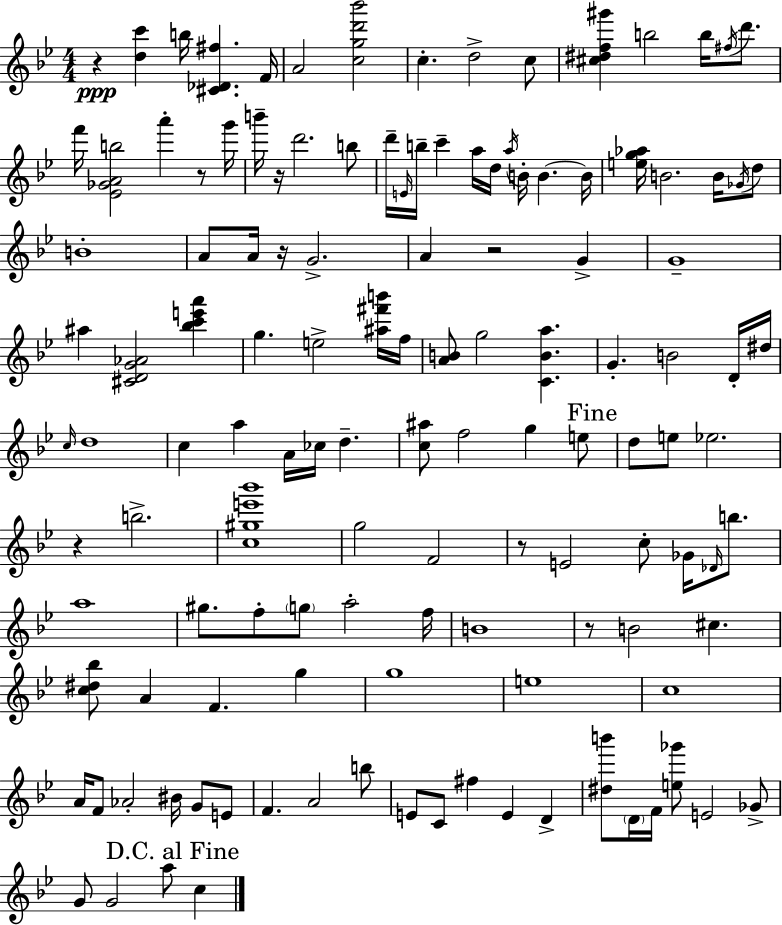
{
  \clef treble
  \numericTimeSignature
  \time 4/4
  \key bes \major
  r4\ppp <d'' c'''>4 b''16 <cis' des' fis''>4. f'16 | a'2 <c'' g'' d''' bes'''>2 | c''4.-. d''2-> c''8 | <cis'' dis'' f'' gis'''>4 b''2 b''16 \acciaccatura { fis''16 } d'''8. | \break f'''16 <ees' ges' a' b''>2 a'''4-. r8 g'''16 | b'''16-- r16 d'''2. b''8 | d'''16-- \grace { e'16 } b''16-- c'''4-- a''16 d''16 \acciaccatura { a''16 } b'16-. b'4.~ b'16 | <e'' g'' aes''>16 b'2. b'16 \acciaccatura { ges'16 } d''8 | \break b'1-. | a'8 a'16 r16 g'2.-> | a'4 r2 g'4-> | g'1-- | \break ais''4 <cis' d' g' aes'>2 <bes'' c''' e''' a'''>4 | g''4. e''2-> <ais'' fis''' b'''>16 f''16 | <a' b'>8 g''2 <c' b' a''>4. | g'4.-. b'2 d'16-. dis''16 | \break \grace { c''16 } d''1 | c''4 a''4 a'16 ces''16 d''4.-- | <c'' ais''>8 f''2 g''4 e''8 | \once \override Score.RehearsalMark.break-visibility = #begin-of-line-invisible \once \override Score.RehearsalMark.self-alignment-X = #RIGHT \mark "Fine" d''8 e''8 ees''2. | \break r4 b''2.-> | <c'' gis'' e''' bes'''>1 | g''2 f'2 | r8 e'2 c''8-. ges'16 \grace { des'16 } b''8. | \break a''1 | gis''8. f''8-. \parenthesize g''8 a''2-. f''16 | b'1 | r8 b'2 cis''4. | \break <c'' dis'' bes''>8 a'4 f'4. g''4 | g''1 | e''1 | c''1 | \break a'16 f'8 aes'2-. bis'16 g'8 e'8 | f'4. a'2 b''8 | e'8 c'8 fis''4 e'4 d'4-> | <dis'' b'''>8 \parenthesize d'16 f'16 <e'' ges'''>8 e'2 ges'8-> | \break g'8 g'2 a''8 c''4 | \once \override Score.RehearsalMark.break-visibility = #begin-of-line-invisible \once \override Score.RehearsalMark.self-alignment-X = #RIGHT \mark "D.C. al Fine" \bar "|."
}